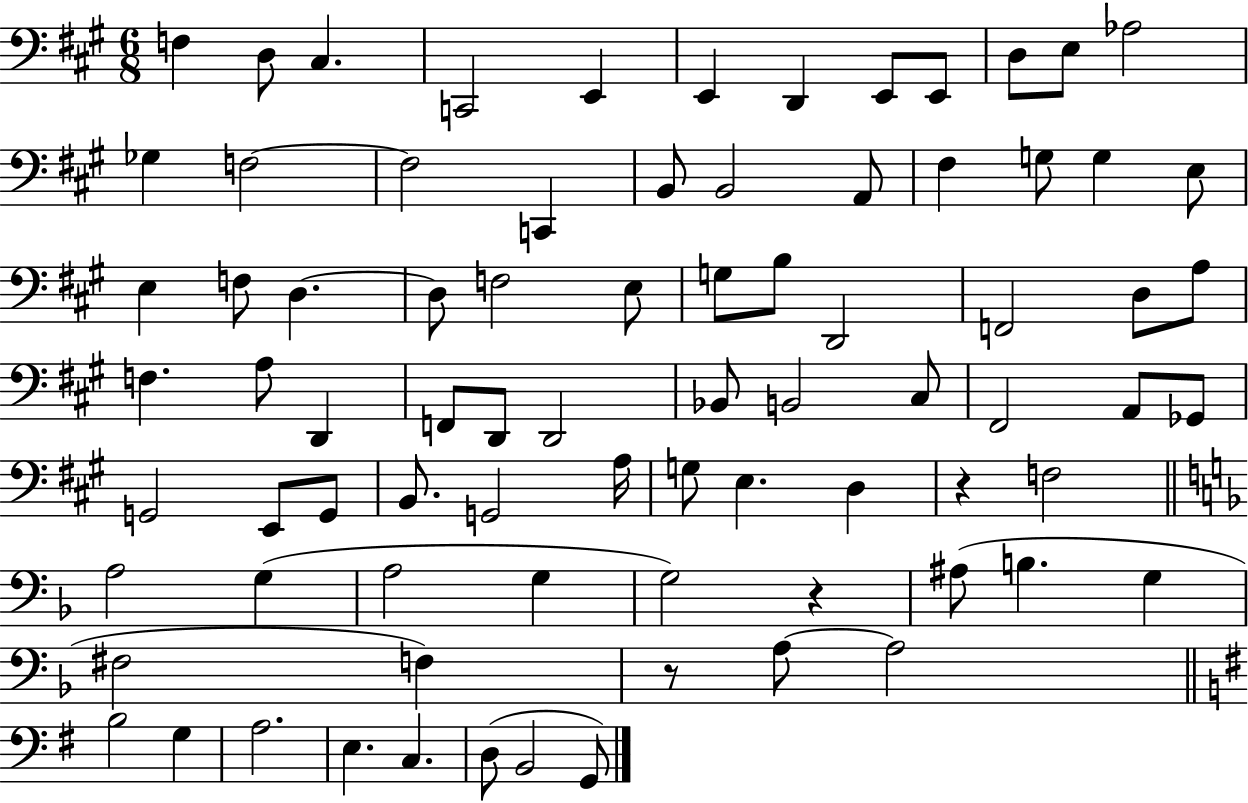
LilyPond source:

{
  \clef bass
  \numericTimeSignature
  \time 6/8
  \key a \major
  f4 d8 cis4. | c,2 e,4 | e,4 d,4 e,8 e,8 | d8 e8 aes2 | \break ges4 f2~ | f2 c,4 | b,8 b,2 a,8 | fis4 g8 g4 e8 | \break e4 f8 d4.~ | d8 f2 e8 | g8 b8 d,2 | f,2 d8 a8 | \break f4. a8 d,4 | f,8 d,8 d,2 | bes,8 b,2 cis8 | fis,2 a,8 ges,8 | \break g,2 e,8 g,8 | b,8. g,2 a16 | g8 e4. d4 | r4 f2 | \break \bar "||" \break \key f \major a2 g4( | a2 g4 | g2) r4 | ais8( b4. g4 | \break fis2 f4) | r8 a8~ a2 | \bar "||" \break \key g \major b2 g4 | a2. | e4. c4. | d8( b,2 g,8) | \break \bar "|."
}